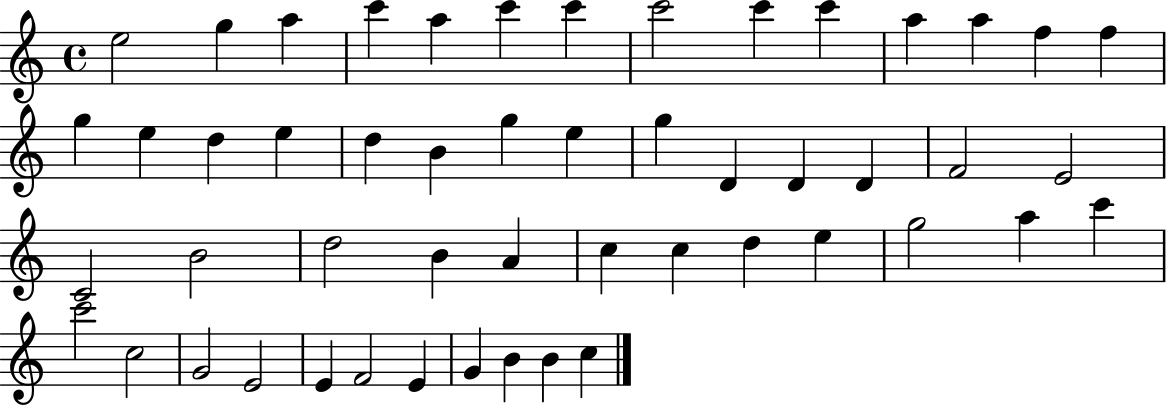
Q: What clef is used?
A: treble